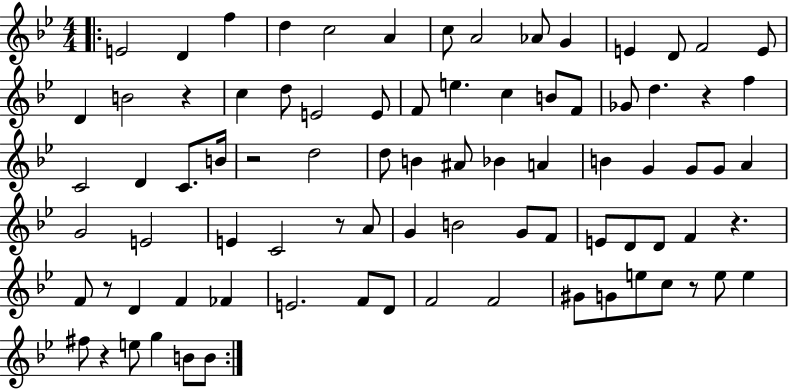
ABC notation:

X:1
T:
M:4/4
L:1/8
K:Bb
|: =E4 D2 f2 | d2 c4 A2 | c A4 _A G2 | =E2 D F4 =E |
D2 =B4 z2 | c2 d =E4 =E | F =e3 c2 =B F | _G d3 z2 f2 |
C4 D2 C3/2 =B/2 | z4 d4 | d =B2 ^A _B2 =A2 | =B2 G2 G G A2 |
G4 =E4 | =E2 C4 z A | G2 =B4 G F | =E D D F2 z3 |
F z D2 F2 _F2 | =E6 F D | F4 F4 | ^G =G =e c z =e =e2 |
^f z2 =e g2 =B =B :|